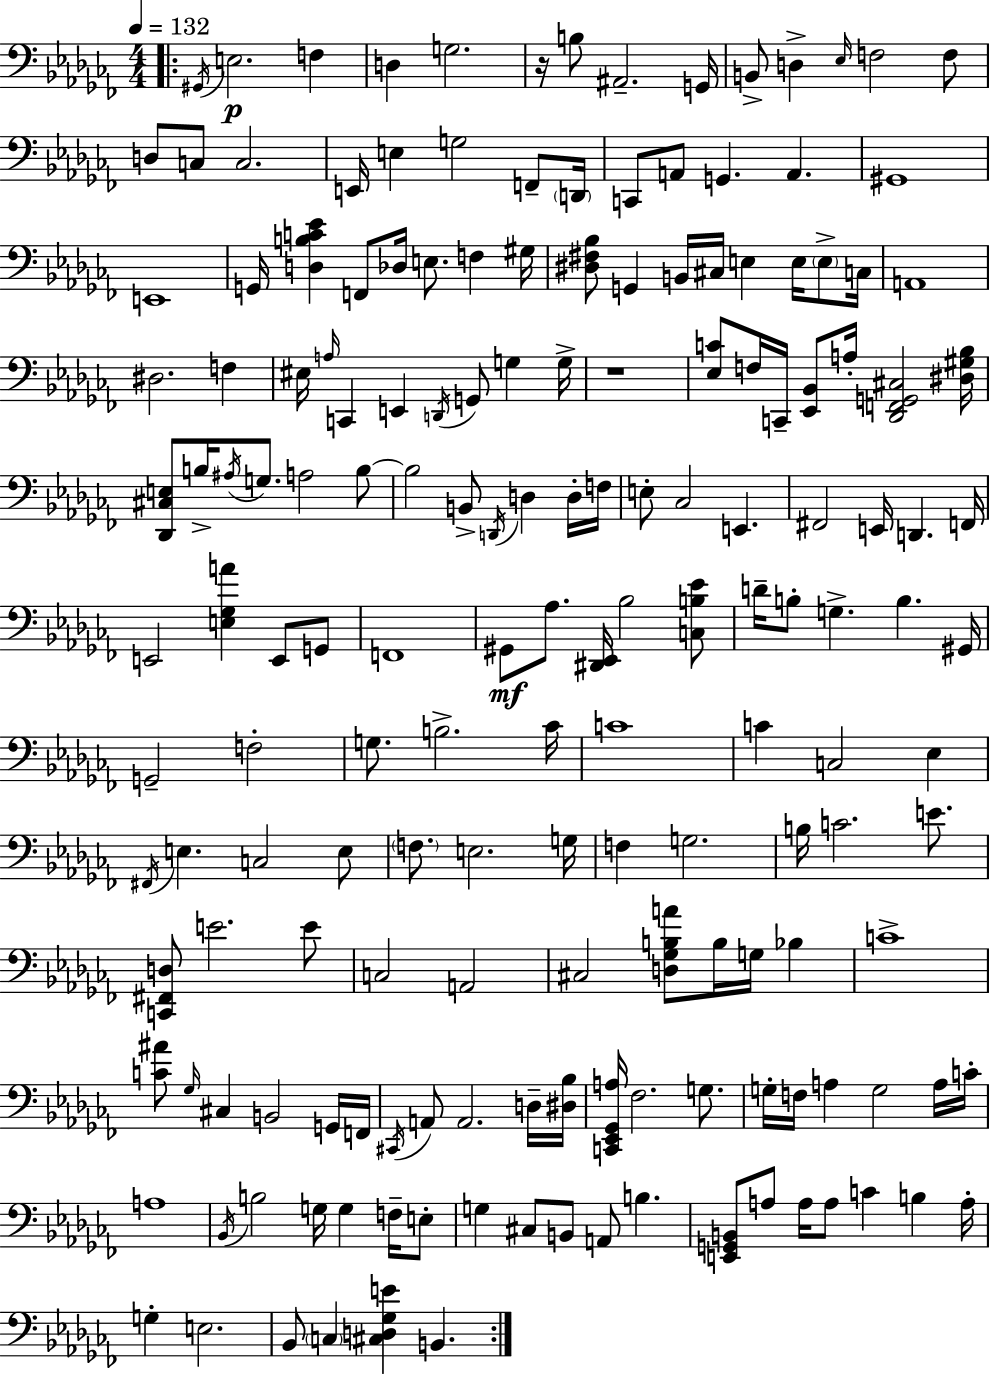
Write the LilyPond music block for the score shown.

{
  \clef bass
  \numericTimeSignature
  \time 4/4
  \key aes \minor
  \tempo 4 = 132
  \repeat volta 2 { \bar ".|:" \acciaccatura { gis,16 }\p e2. f4 | d4 g2. | r16 b8 ais,2.-- g,16 | b,8-> d4-> \grace { ees16 } f2 f8 | \break d8 c8 c2. | e,16 e4 g2 f,8-- \parenthesize d,16 | c,8 a,8 g,4. a,4. | gis,1 | \break e,1 | g,16 <d b c' ees'>4 f,8 des16 e8. f4 gis16 | <dis fis bes>8 g,4 b,16 cis16 e4 e16 \parenthesize e8-> c16 | a,1 | \break dis2. f4 | eis16 \grace { a16 } c,4 e,4 \acciaccatura { d,16 } g,8 g4 g16-> | r1 | <ees c'>8 f16 c,16-- <ees, bes,>8 a16-. <des, f, g, cis>2 <dis gis bes>16 | \break <des, cis e>8 b16-> \acciaccatura { ais16 } g8. a2 b8~ | b2 b,8-> \acciaccatura { d,16 } d4 d16-. f16 | e8-. ces2 e,4. | fis,2 e,16 d,4. f,16 | \break e,2 <e ges a'>4 e,8 g,8 | f,1 | gis,8\mf aes8. <dis, ees,>16 bes2 <c b ees'>8 | d'16-- b8-. g4.-> b4. gis,16 | \break g,2-- f2-. | g8. b2.-> ces'16 | c'1 | c'4 c2 ees4 | \break \acciaccatura { fis,16 } e4. c2 e8 | \parenthesize f8. e2. g16 | f4 g2. | b16 c'2. e'8. | \break <c, fis, d>8 e'2. e'8 | c2 a,2 | cis2 <d ges b a'>8 b16 g16 bes4 | c'1-> | \break <c' ais'>8 \grace { ges16 } cis4 b,2 g,16 f,16 | \acciaccatura { cis,16 } a,8 a,2. d16-- <dis bes>16 | <c, ees, ges, a>16 fes2. g8. | g16-. f16 a4 g2 a16 c'16-. | \break a1 | \acciaccatura { bes,16 } b2 g16 g4 f16-- e8-. | g4 cis8 b,8 a,8 b4. | <e, g, b,>8 a8 a16 a8 c'4 b4 a16-. | \break g4-. e2. | bes,8 \parenthesize c4 <cis d ges e'>4 b,4. | }
}